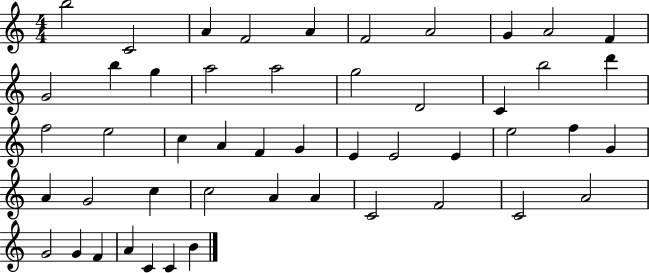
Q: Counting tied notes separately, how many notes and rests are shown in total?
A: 49